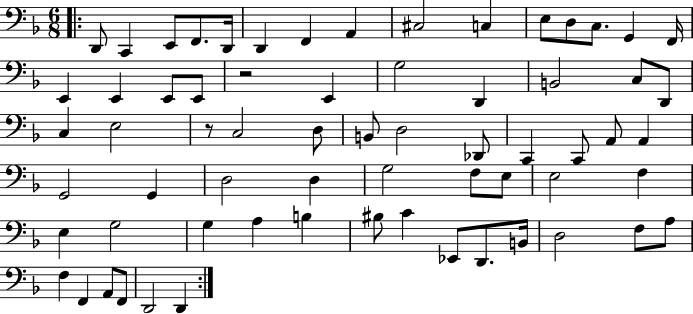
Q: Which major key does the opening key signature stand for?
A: F major